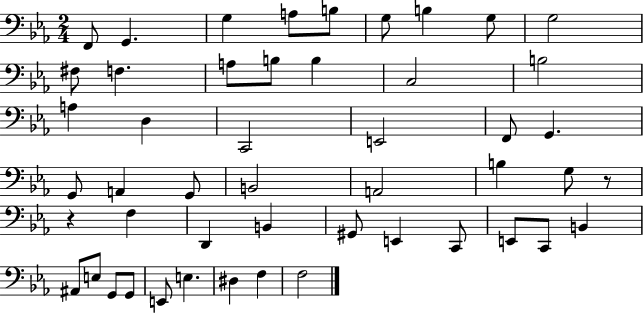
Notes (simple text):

F2/e G2/q. G3/q A3/e B3/e G3/e B3/q G3/e G3/h F#3/e F3/q. A3/e B3/e B3/q C3/h B3/h A3/q D3/q C2/h E2/h F2/e G2/q. G2/e A2/q G2/e B2/h A2/h B3/q G3/e R/e R/q F3/q D2/q B2/q G#2/e E2/q C2/e E2/e C2/e B2/q A#2/e E3/e G2/e G2/e E2/e E3/q. D#3/q F3/q F3/h